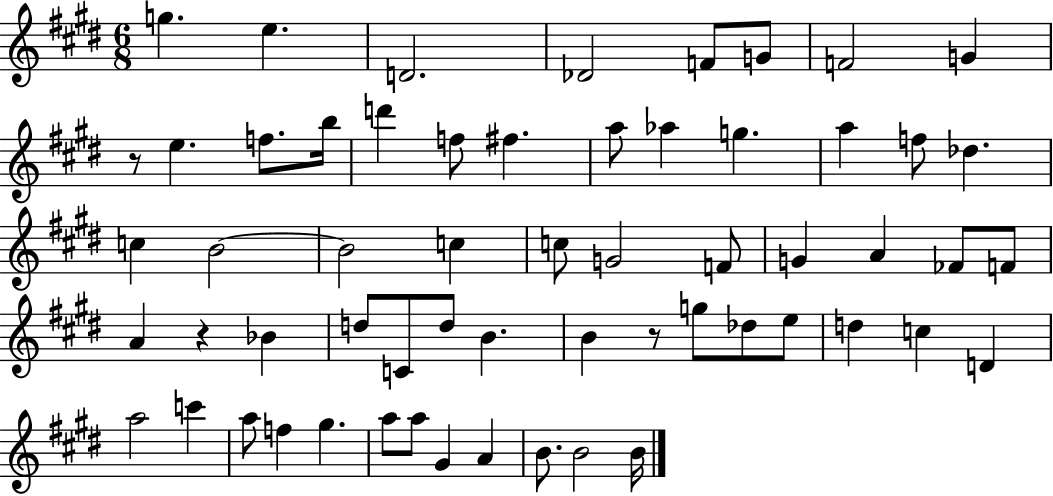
{
  \clef treble
  \numericTimeSignature
  \time 6/8
  \key e \major
  g''4. e''4. | d'2. | des'2 f'8 g'8 | f'2 g'4 | \break r8 e''4. f''8. b''16 | d'''4 f''8 fis''4. | a''8 aes''4 g''4. | a''4 f''8 des''4. | \break c''4 b'2~ | b'2 c''4 | c''8 g'2 f'8 | g'4 a'4 fes'8 f'8 | \break a'4 r4 bes'4 | d''8 c'8 d''8 b'4. | b'4 r8 g''8 des''8 e''8 | d''4 c''4 d'4 | \break a''2 c'''4 | a''8 f''4 gis''4. | a''8 a''8 gis'4 a'4 | b'8. b'2 b'16 | \break \bar "|."
}